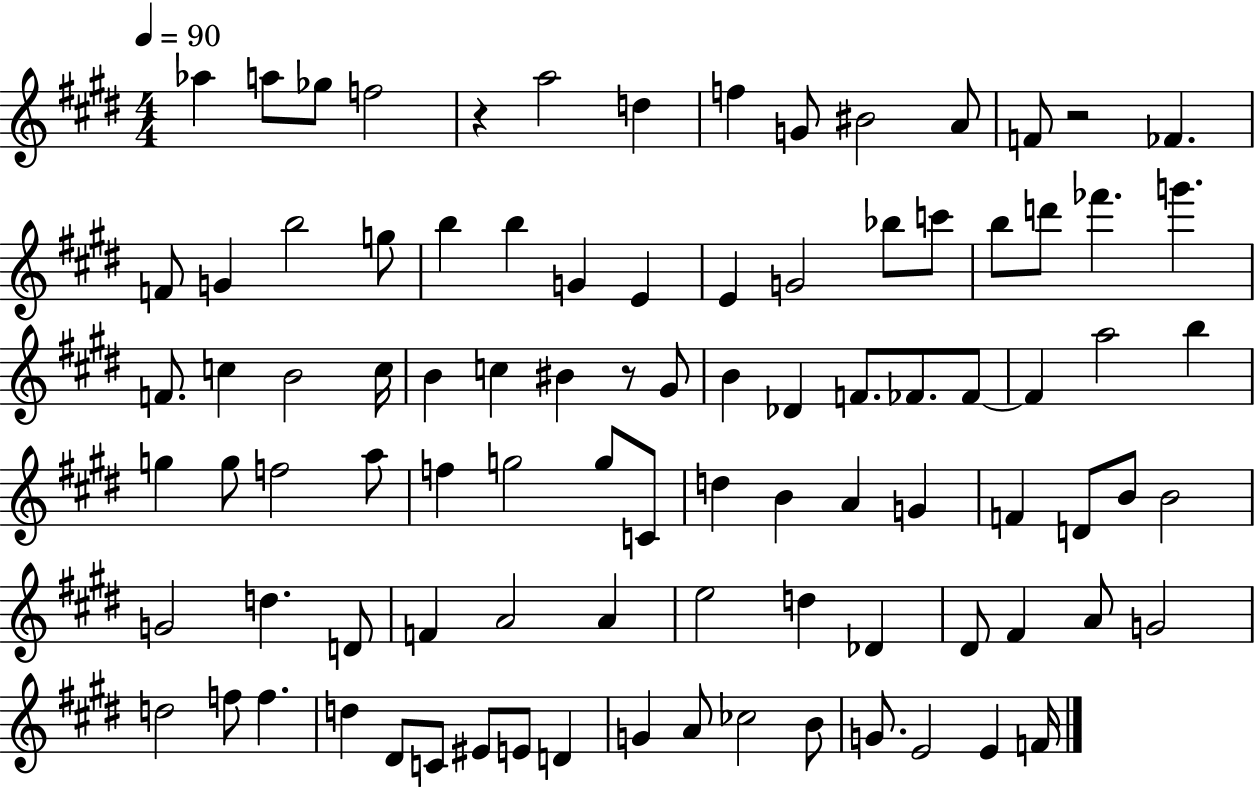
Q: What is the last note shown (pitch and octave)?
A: F4